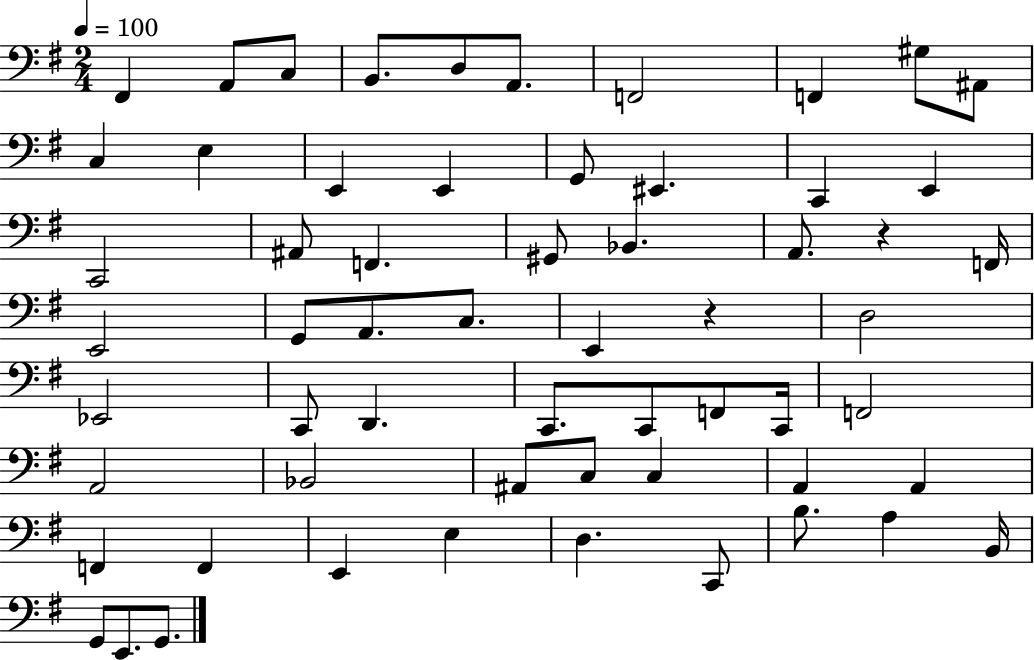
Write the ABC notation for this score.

X:1
T:
M:2/4
L:1/8
Q:1/4=100
K:G clef=bass
F,,2 A,, C, | B,,3/2 D, A,,3/2 | =F,,4 | =F,,2 ^G, ^A,, |
C,2 E,2 | E,,2 E,,2 | G,, ^E,,3 | C,,2 E,,2 |
C,,4 | ^A,, =F,,3 | ^G,, _B,,3 | A,,3/2 z2 =F,,/2 |
E,,4 | G,, A,,3/2 C,3/2 | E,,2 z2 | D,4 |
_E,,4 | C,, D,,3 | C,,3/2 C,, =F,, C,,/2 | =F,,4 |
A,,4 | _B,,4 | ^A,, C, C,2 | A,,2 A,,2 |
=F,,2 =F,,2 | E,,2 E,2 | D,3 C,, | B,3/2 A,2 B,,/2 |
G,, E,,3/2 G,,3/2 |]